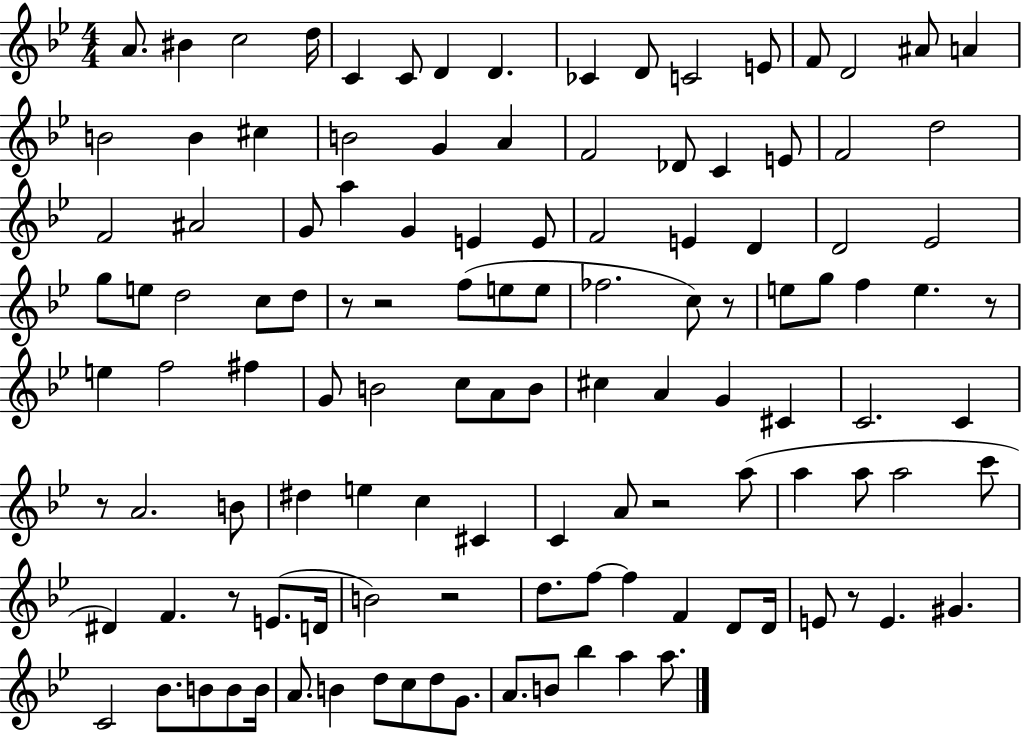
{
  \clef treble
  \numericTimeSignature
  \time 4/4
  \key bes \major
  a'8. bis'4 c''2 d''16 | c'4 c'8 d'4 d'4. | ces'4 d'8 c'2 e'8 | f'8 d'2 ais'8 a'4 | \break b'2 b'4 cis''4 | b'2 g'4 a'4 | f'2 des'8 c'4 e'8 | f'2 d''2 | \break f'2 ais'2 | g'8 a''4 g'4 e'4 e'8 | f'2 e'4 d'4 | d'2 ees'2 | \break g''8 e''8 d''2 c''8 d''8 | r8 r2 f''8( e''8 e''8 | fes''2. c''8) r8 | e''8 g''8 f''4 e''4. r8 | \break e''4 f''2 fis''4 | g'8 b'2 c''8 a'8 b'8 | cis''4 a'4 g'4 cis'4 | c'2. c'4 | \break r8 a'2. b'8 | dis''4 e''4 c''4 cis'4 | c'4 a'8 r2 a''8( | a''4 a''8 a''2 c'''8 | \break dis'4) f'4. r8 e'8.( d'16 | b'2) r2 | d''8. f''8~ f''4 f'4 d'8 d'16 | e'8 r8 e'4. gis'4. | \break c'2 bes'8. b'8 b'8 b'16 | a'8. b'4 d''8 c''8 d''8 g'8. | a'8. b'8 bes''4 a''4 a''8. | \bar "|."
}